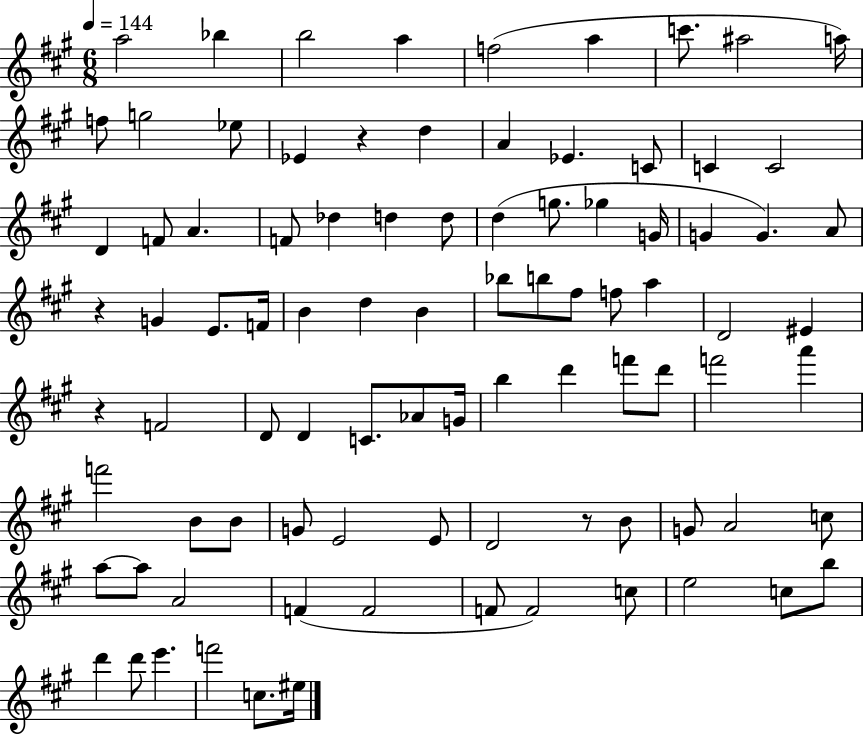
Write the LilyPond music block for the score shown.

{
  \clef treble
  \numericTimeSignature
  \time 6/8
  \key a \major
  \tempo 4 = 144
  a''2 bes''4 | b''2 a''4 | f''2( a''4 | c'''8. ais''2 a''16) | \break f''8 g''2 ees''8 | ees'4 r4 d''4 | a'4 ees'4. c'8 | c'4 c'2 | \break d'4 f'8 a'4. | f'8 des''4 d''4 d''8 | d''4( g''8. ges''4 g'16 | g'4 g'4.) a'8 | \break r4 g'4 e'8. f'16 | b'4 d''4 b'4 | bes''8 b''8 fis''8 f''8 a''4 | d'2 eis'4 | \break r4 f'2 | d'8 d'4 c'8. aes'8 g'16 | b''4 d'''4 f'''8 d'''8 | f'''2 a'''4 | \break f'''2 b'8 b'8 | g'8 e'2 e'8 | d'2 r8 b'8 | g'8 a'2 c''8 | \break a''8~ a''8 a'2 | f'4( f'2 | f'8 f'2) c''8 | e''2 c''8 b''8 | \break d'''4 d'''8 e'''4. | f'''2 c''8. eis''16 | \bar "|."
}